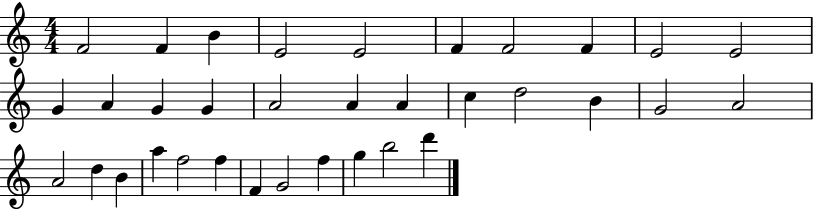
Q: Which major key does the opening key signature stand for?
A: C major